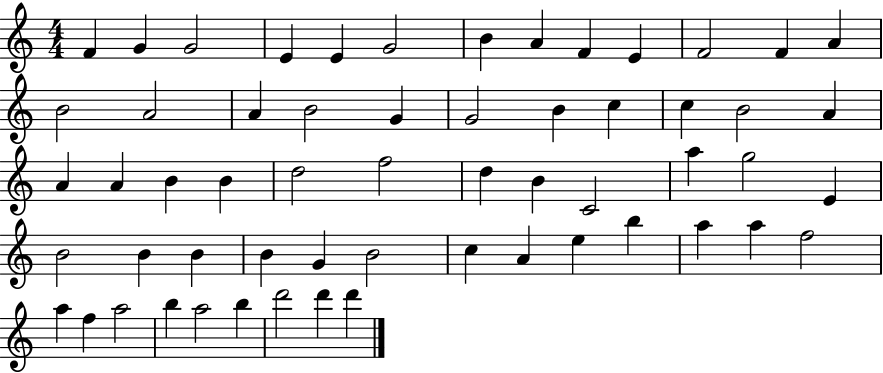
X:1
T:
M:4/4
L:1/8
K:C
F2 G2 G4 | E2 E2 G4 | B2 A2 F2 E2 | F4 F2 A2 |
B4 A4 | A2 B4 G2 | G4 B2 c2 | c2 B4 A2 |
A2 A2 B2 B2 | d4 f4 | d2 B2 C4 | a2 g4 E2 |
B4 B2 B2 | B2 G2 B4 | c2 A2 e2 b2 | a2 a2 f4 |
a2 f2 a4 | b2 a4 b2 | d'4 d'2 d'2 |]